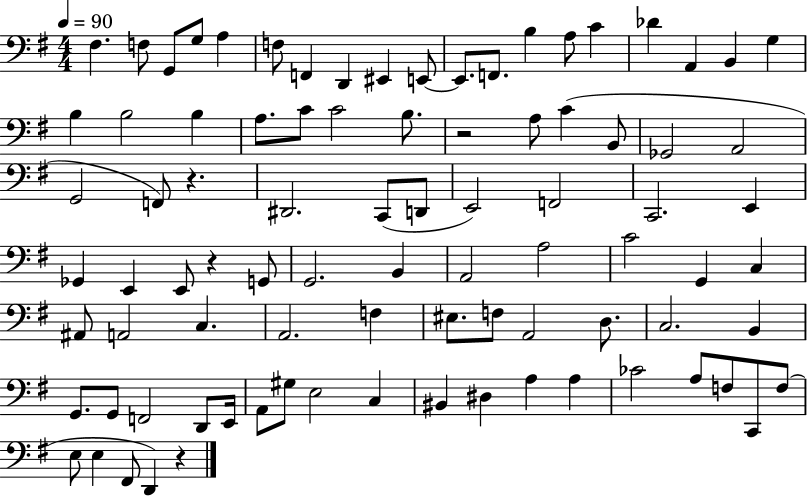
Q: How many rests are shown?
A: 4